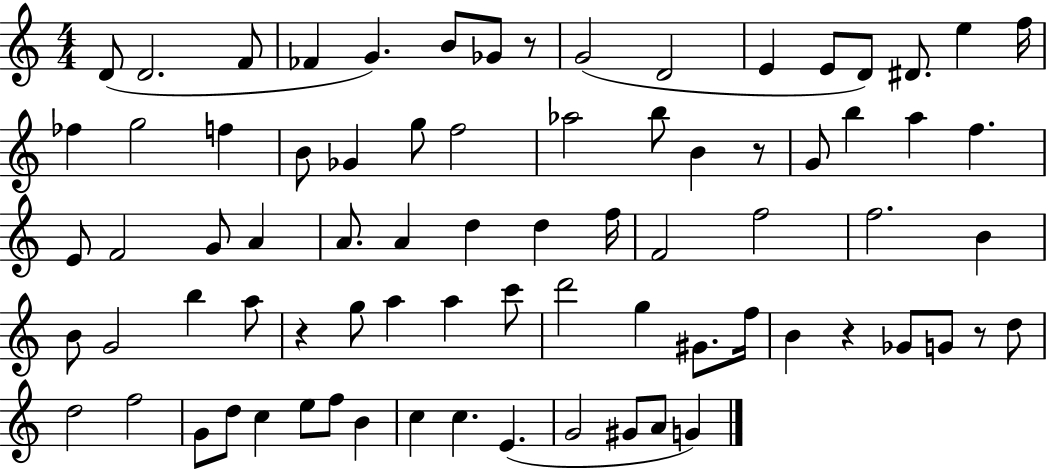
D4/e D4/h. F4/e Fb4/q G4/q. B4/e Gb4/e R/e G4/h D4/h E4/q E4/e D4/e D#4/e. E5/q F5/s Fb5/q G5/h F5/q B4/e Gb4/q G5/e F5/h Ab5/h B5/e B4/q R/e G4/e B5/q A5/q F5/q. E4/e F4/h G4/e A4/q A4/e. A4/q D5/q D5/q F5/s F4/h F5/h F5/h. B4/q B4/e G4/h B5/q A5/e R/q G5/e A5/q A5/q C6/e D6/h G5/q G#4/e. F5/s B4/q R/q Gb4/e G4/e R/e D5/e D5/h F5/h G4/e D5/e C5/q E5/e F5/e B4/q C5/q C5/q. E4/q. G4/h G#4/e A4/e G4/q